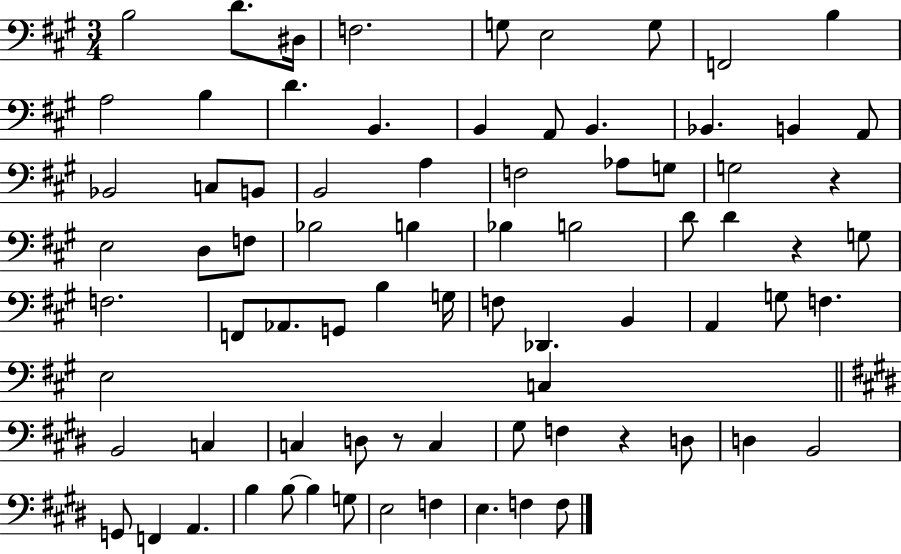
{
  \clef bass
  \numericTimeSignature
  \time 3/4
  \key a \major
  b2 d'8. dis16 | f2. | g8 e2 g8 | f,2 b4 | \break a2 b4 | d'4. b,4. | b,4 a,8 b,4. | bes,4. b,4 a,8 | \break bes,2 c8 b,8 | b,2 a4 | f2 aes8 g8 | g2 r4 | \break e2 d8 f8 | bes2 b4 | bes4 b2 | d'8 d'4 r4 g8 | \break f2. | f,8 aes,8. g,8 b4 g16 | f8 des,4. b,4 | a,4 g8 f4. | \break e2 c4 | \bar "||" \break \key e \major b,2 c4 | c4 d8 r8 c4 | gis8 f4 r4 d8 | d4 b,2 | \break g,8 f,4 a,4. | b4 b8~ b4 g8 | e2 f4 | e4. f4 f8 | \break \bar "|."
}